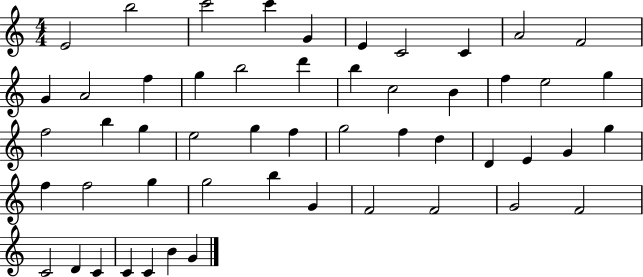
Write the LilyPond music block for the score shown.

{
  \clef treble
  \numericTimeSignature
  \time 4/4
  \key c \major
  e'2 b''2 | c'''2 c'''4 g'4 | e'4 c'2 c'4 | a'2 f'2 | \break g'4 a'2 f''4 | g''4 b''2 d'''4 | b''4 c''2 b'4 | f''4 e''2 g''4 | \break f''2 b''4 g''4 | e''2 g''4 f''4 | g''2 f''4 d''4 | d'4 e'4 g'4 g''4 | \break f''4 f''2 g''4 | g''2 b''4 g'4 | f'2 f'2 | g'2 f'2 | \break c'2 d'4 c'4 | c'4 c'4 b'4 g'4 | \bar "|."
}